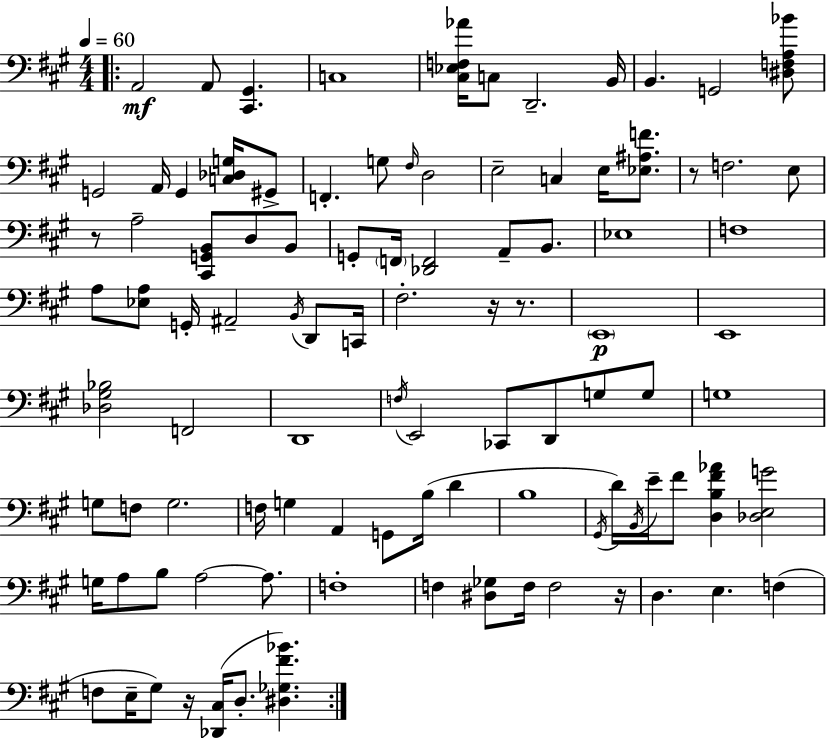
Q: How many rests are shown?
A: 6